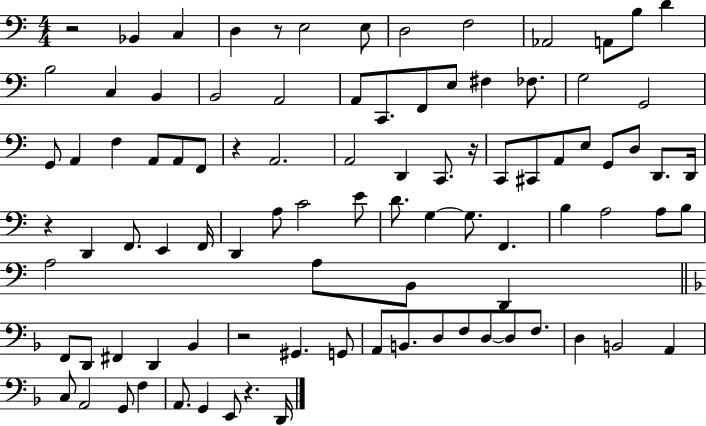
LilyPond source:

{
  \clef bass
  \numericTimeSignature
  \time 4/4
  \key c \major
  r2 bes,4 c4 | d4 r8 e2 e8 | d2 f2 | aes,2 a,8 b8 d'4 | \break b2 c4 b,4 | b,2 a,2 | a,8 c,8. f,8 e8 fis4 fes8. | g2 g,2 | \break g,8 a,4 f4 a,8 a,8 f,8 | r4 a,2. | a,2 d,4 c,8. r16 | c,8 cis,8 a,8 e8 g,8 d8 d,8. d,16 | \break r4 d,4 f,8. e,4 f,16 | d,4 a8 c'2 e'8 | d'8. g4~ g8. f,4. | b4 a2 a8 b8 | \break a2 a8 b,8 d,4 | \bar "||" \break \key d \minor f,8 d,8 fis,4 d,4 bes,4 | r2 gis,4. g,8 | a,8 b,8. d8 f8 d8~ d8 f8. | d4 b,2 a,4 | \break c8 a,2 g,8 f4 | a,8. g,4 e,8 r4. d,16 | \bar "|."
}